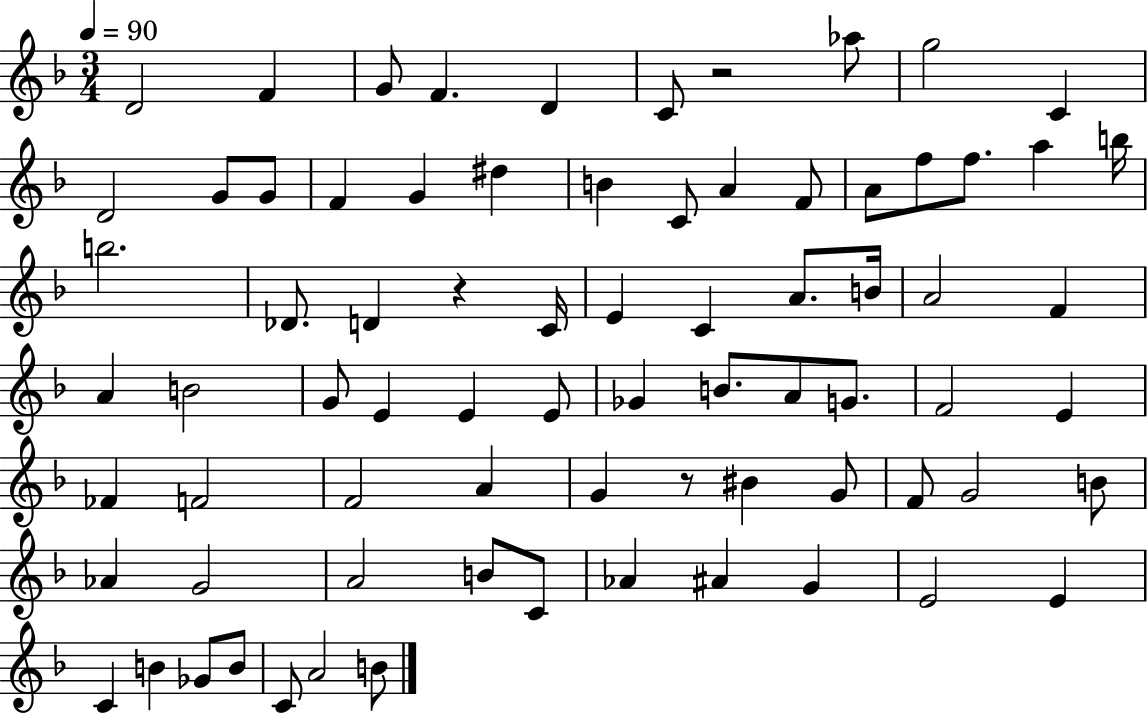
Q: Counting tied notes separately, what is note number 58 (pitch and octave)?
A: G4